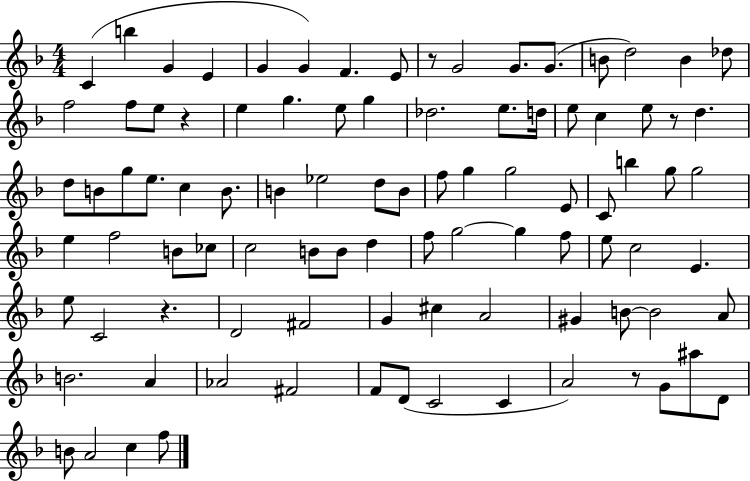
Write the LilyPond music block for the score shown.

{
  \clef treble
  \numericTimeSignature
  \time 4/4
  \key f \major
  c'4( b''4 g'4 e'4 | g'4 g'4) f'4. e'8 | r8 g'2 g'8. g'8.( | b'8 d''2) b'4 des''8 | \break f''2 f''8 e''8 r4 | e''4 g''4. e''8 g''4 | des''2. e''8. d''16 | e''8 c''4 e''8 r8 d''4. | \break d''8 b'8 g''8 e''8. c''4 b'8. | b'4 ees''2 d''8 b'8 | f''8 g''4 g''2 e'8 | c'8 b''4 g''8 g''2 | \break e''4 f''2 b'8 ces''8 | c''2 b'8 b'8 d''4 | f''8 g''2~ g''4 f''8 | e''8 c''2 e'4. | \break e''8 c'2 r4. | d'2 fis'2 | g'4 cis''4 a'2 | gis'4 b'8~ b'2 a'8 | \break b'2. a'4 | aes'2 fis'2 | f'8 d'8( c'2 c'4 | a'2) r8 g'8 ais''8 d'8 | \break b'8 a'2 c''4 f''8 | \bar "|."
}